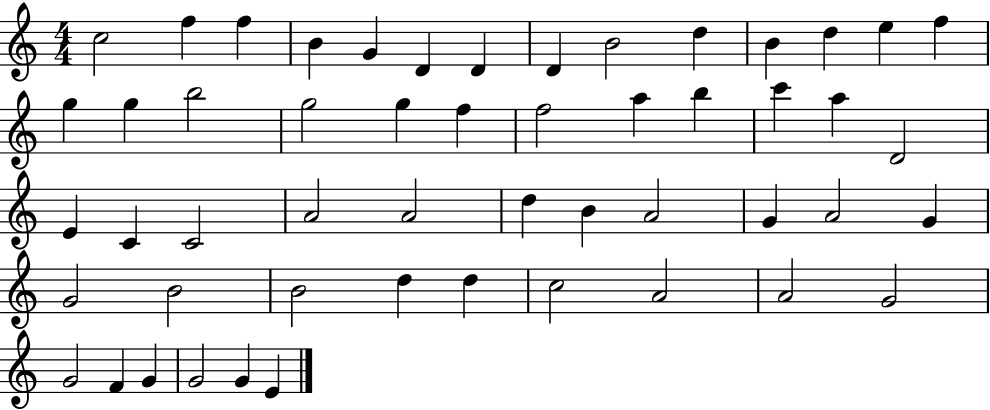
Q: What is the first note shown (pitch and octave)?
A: C5